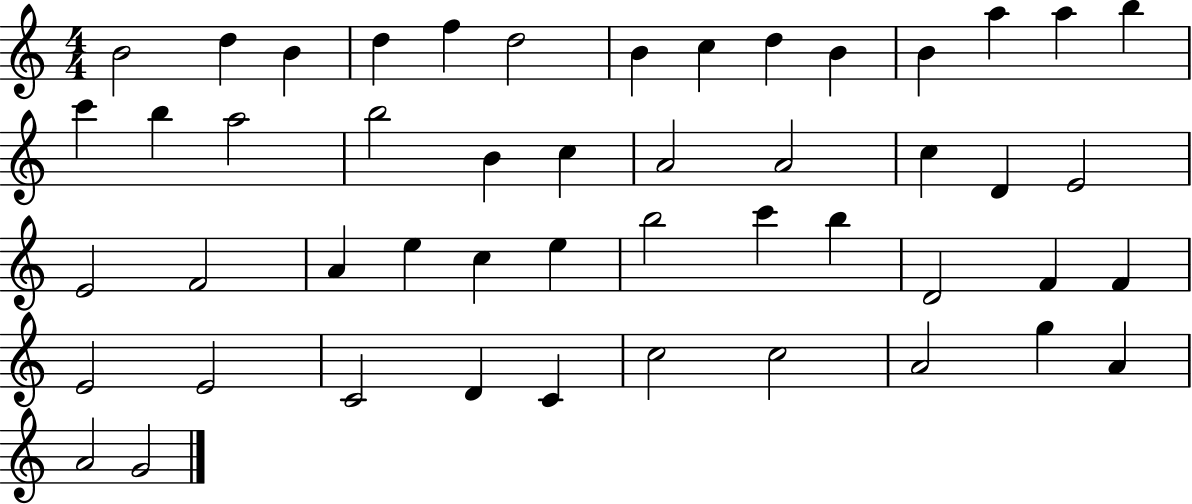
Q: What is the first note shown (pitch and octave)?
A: B4